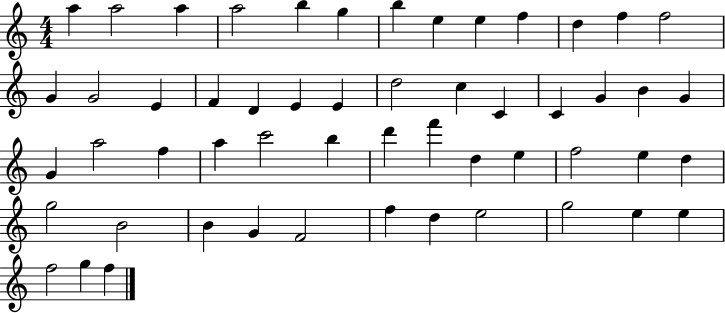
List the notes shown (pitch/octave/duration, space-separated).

A5/q A5/h A5/q A5/h B5/q G5/q B5/q E5/q E5/q F5/q D5/q F5/q F5/h G4/q G4/h E4/q F4/q D4/q E4/q E4/q D5/h C5/q C4/q C4/q G4/q B4/q G4/q G4/q A5/h F5/q A5/q C6/h B5/q D6/q F6/q D5/q E5/q F5/h E5/q D5/q G5/h B4/h B4/q G4/q F4/h F5/q D5/q E5/h G5/h E5/q E5/q F5/h G5/q F5/q